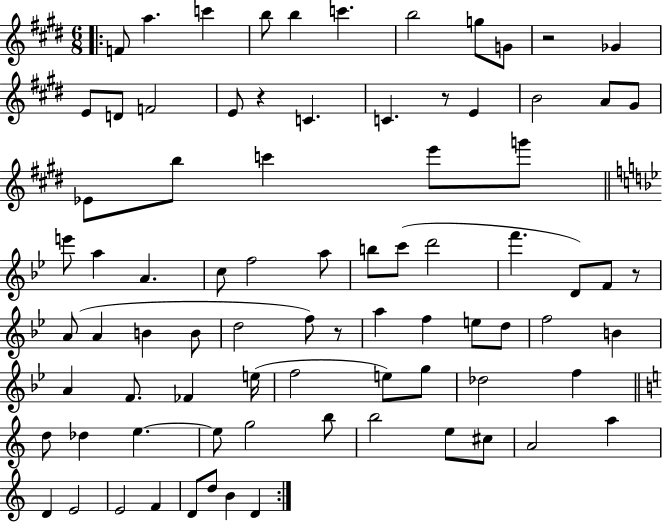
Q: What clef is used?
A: treble